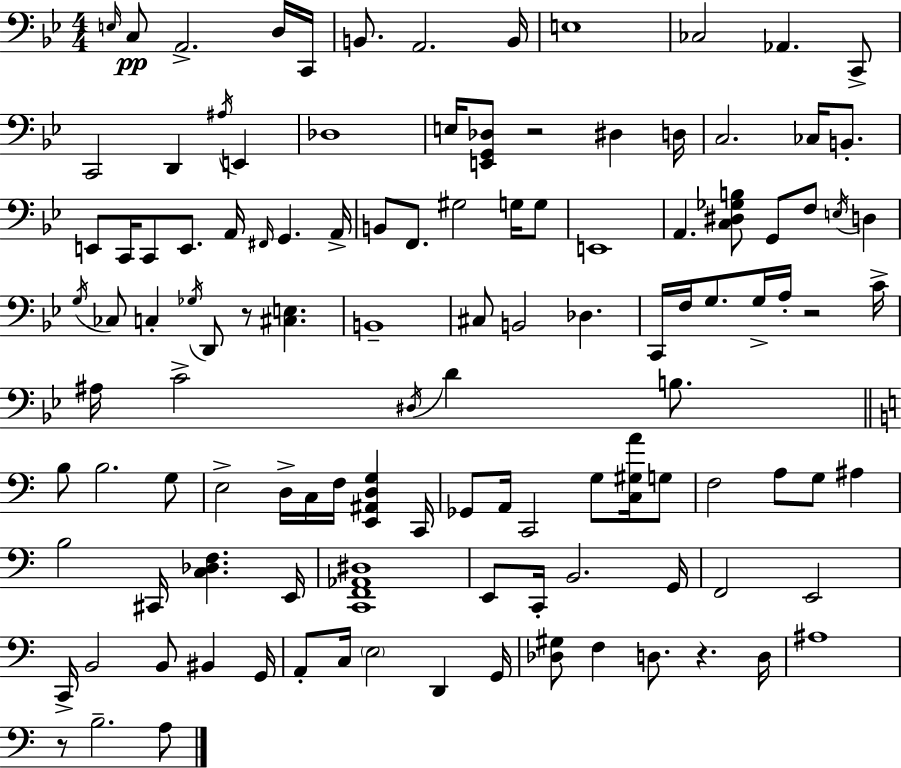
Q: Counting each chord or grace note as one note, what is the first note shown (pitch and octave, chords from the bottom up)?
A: E3